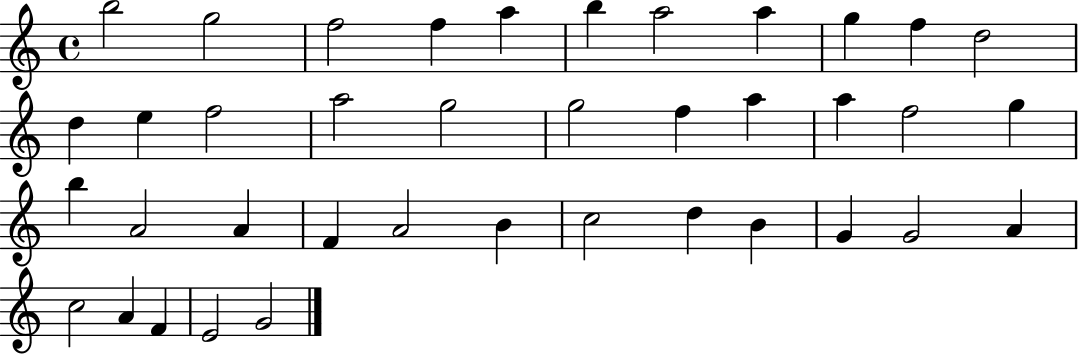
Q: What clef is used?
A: treble